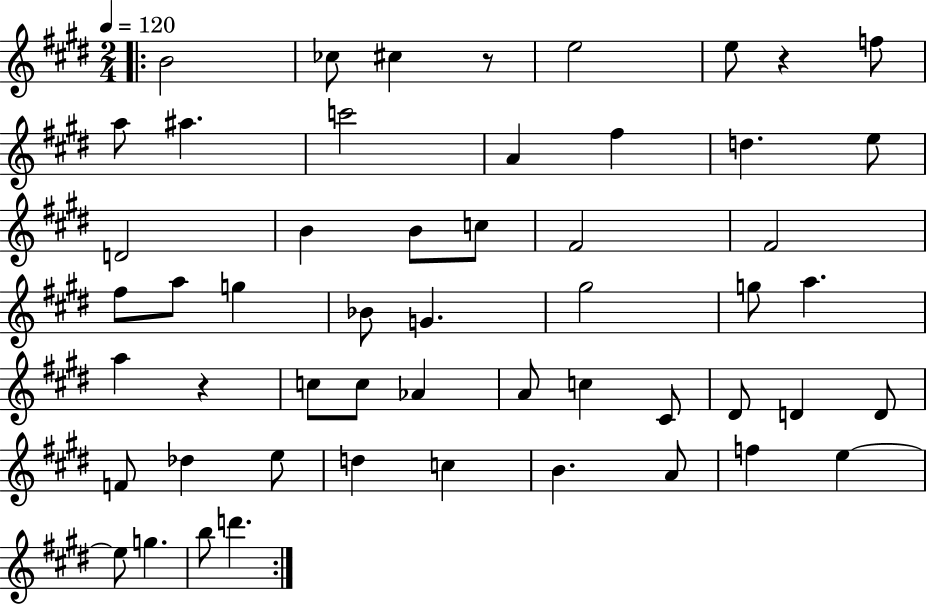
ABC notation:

X:1
T:
M:2/4
L:1/8
Q:1/4=120
K:E
|: B4 | _c ^c2 z | e4 | e z2 =f |
a ^a3 | =c'4 | A2 f2 | =d3 e |
=D4 | B2 B =c | F4 | F4 |
f a =g2 | _B =G3 | g4 | =g a3 |
a2 z2 | =c =c _A2 | A =c2 ^C | D =D2 =D |
=F _d2 e | =d2 =c2 | B3 A | =f2 e2- |
e =g3 | b =d'3 :|